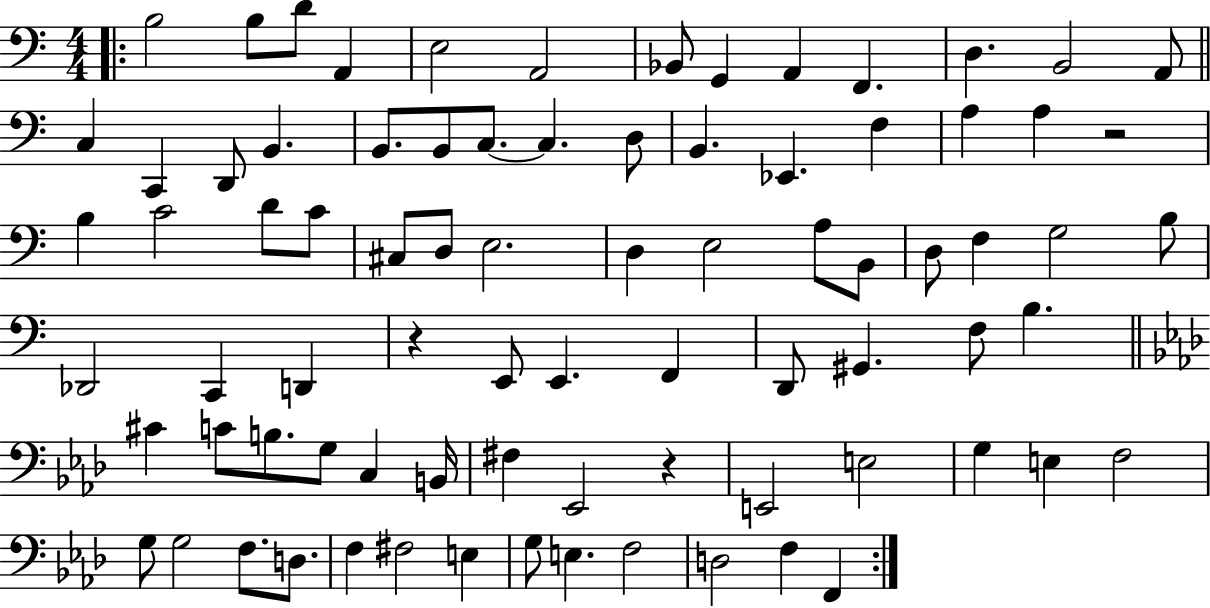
B3/h B3/e D4/e A2/q E3/h A2/h Bb2/e G2/q A2/q F2/q. D3/q. B2/h A2/e C3/q C2/q D2/e B2/q. B2/e. B2/e C3/e. C3/q. D3/e B2/q. Eb2/q. F3/q A3/q A3/q R/h B3/q C4/h D4/e C4/e C#3/e D3/e E3/h. D3/q E3/h A3/e B2/e D3/e F3/q G3/h B3/e Db2/h C2/q D2/q R/q E2/e E2/q. F2/q D2/e G#2/q. F3/e B3/q. C#4/q C4/e B3/e. G3/e C3/q B2/s F#3/q Eb2/h R/q E2/h E3/h G3/q E3/q F3/h G3/e G3/h F3/e. D3/e. F3/q F#3/h E3/q G3/e E3/q. F3/h D3/h F3/q F2/q